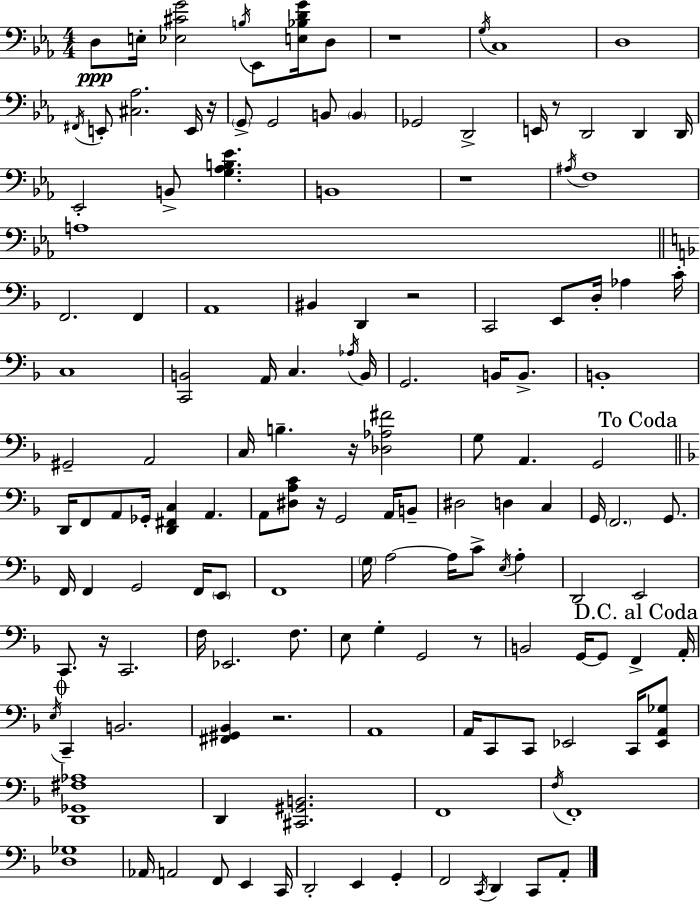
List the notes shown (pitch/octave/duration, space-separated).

D3/e E3/s [Eb3,C#4,G4]/h {B3/s} Eb2/e [E3,Bb3,D4,G4]/s D3/e R/w {G3/s} C3/w D3/w {F#2/s} E2/e [C#3,Ab3]/h. E2/s R/s G2/e G2/h B2/e B2/q Gb2/h D2/h E2/s R/e D2/h D2/q D2/s Eb2/h B2/e [G3,Ab3,B3,Eb4]/q. B2/w R/w {A#3/s} F3/w A3/w F2/h. F2/q A2/w B#2/q D2/q R/h C2/h E2/e D3/s Ab3/q C4/s C3/w [C2,B2]/h A2/s C3/q. {Ab3/s} B2/s G2/h. B2/s B2/e. B2/w G#2/h A2/h C3/s B3/q. R/s [Db3,Ab3,F#4]/h G3/e A2/q. G2/h D2/s F2/e A2/e Gb2/s [D2,F#2,C3]/q A2/q. A2/e [D#3,A3,C4]/e R/s G2/h A2/s B2/e D#3/h D3/q C3/q G2/s F2/h. G2/e. F2/s F2/q G2/h F2/s E2/e F2/w G3/s A3/h A3/s C4/e {E3/s} A3/q D2/h E2/h C2/e. R/s C2/h. F3/s Eb2/h. F3/e. E3/e G3/q G2/h R/e B2/h G2/s G2/e F2/q A2/s {E3/s} C2/q B2/h. [F#2,G#2,Bb2]/q R/h. A2/w A2/s C2/e C2/e Eb2/h C2/s [Eb2,A2,Gb3]/e [D2,Gb2,F#3,Ab3]/w D2/q [C#2,G#2,B2]/h. F2/w {F3/s} F2/w [D3,Gb3]/w Ab2/s A2/h F2/e E2/q C2/s D2/h E2/q G2/q F2/h {C2/s} D2/q C2/e A2/e